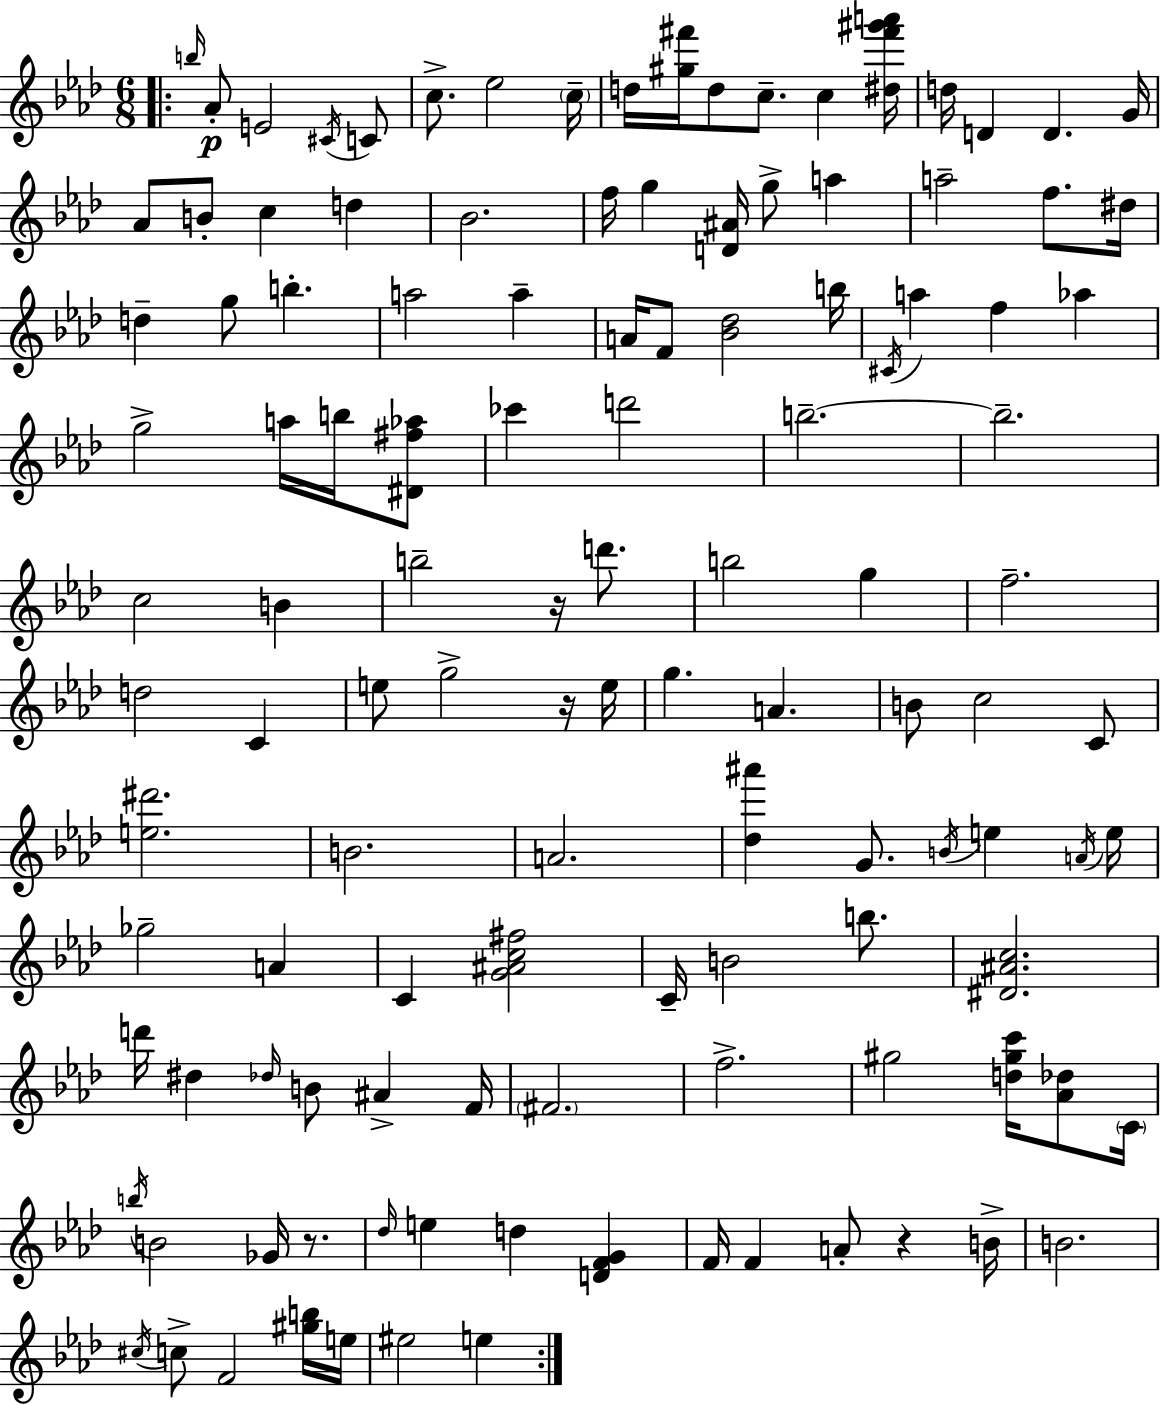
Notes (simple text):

{B5/s} Ab4/e E4/h {C#4/s} C4/e C5/e. Eb5/h C5/s D5/s [G#5,F#6]/s D5/e C5/e. C5/q [D#5,F#6,G#6,A6]/s D5/s D4/q D4/q. G4/s Ab4/e B4/e C5/q D5/q Bb4/h. F5/s G5/q [D4,A#4]/s G5/e A5/q A5/h F5/e. D#5/s D5/q G5/e B5/q. A5/h A5/q A4/s F4/e [Bb4,Db5]/h B5/s {C#4/s} A5/q F5/q Ab5/q G5/h A5/s B5/s [D#4,F#5,Ab5]/e Cb6/q D6/h B5/h. B5/h. C5/h B4/q B5/h R/s D6/e. B5/h G5/q F5/h. D5/h C4/q E5/e G5/h R/s E5/s G5/q. A4/q. B4/e C5/h C4/e [E5,D#6]/h. B4/h. A4/h. [Db5,A#6]/q G4/e. {B4/s} E5/q {A4/s} E5/s Gb5/h A4/q C4/q [G4,A#4,C5,F#5]/h C4/s B4/h B5/e. [D#4,A#4,C5]/h. D6/s D#5/q {Db5/s} B4/e A#4/q F4/s F#4/h. F5/h. G#5/h [D5,G#5,C6]/s [Ab4,Db5]/e C4/s {B5/s} B4/h Gb4/s R/e. {Db5/s} E5/q D5/q [D4,F4,G4]/q F4/s F4/q A4/e R/q B4/s B4/h. {C#5/s} C5/e F4/h [G#5,B5]/s E5/s E#5/h E5/q